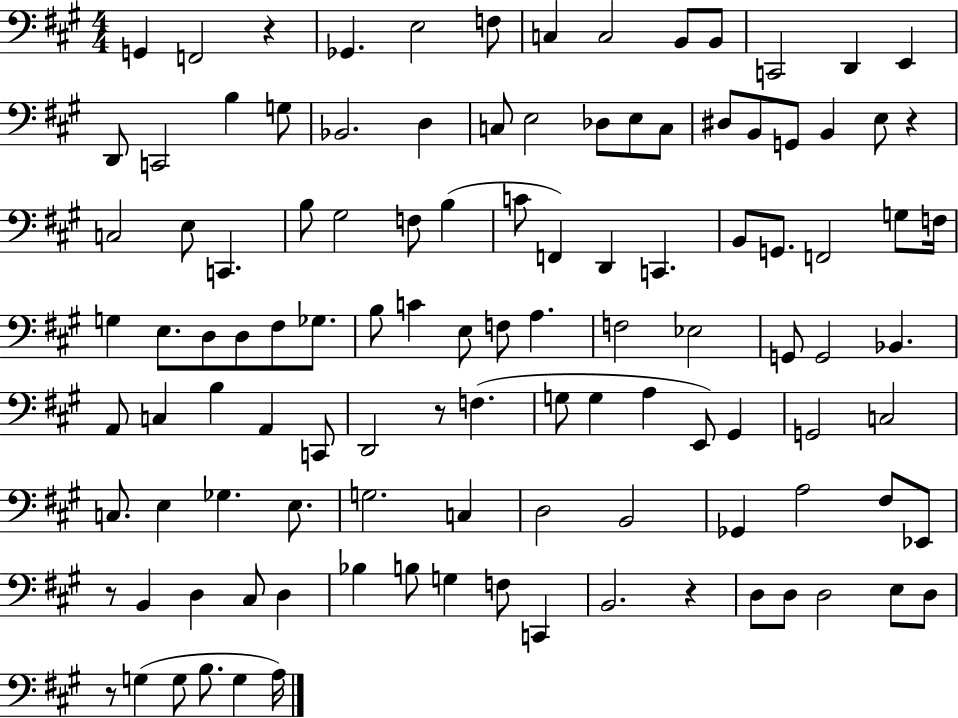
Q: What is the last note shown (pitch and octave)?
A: A3